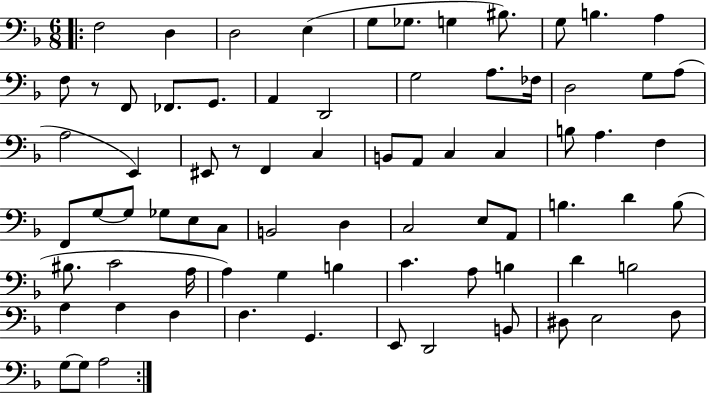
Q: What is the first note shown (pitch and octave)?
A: F3